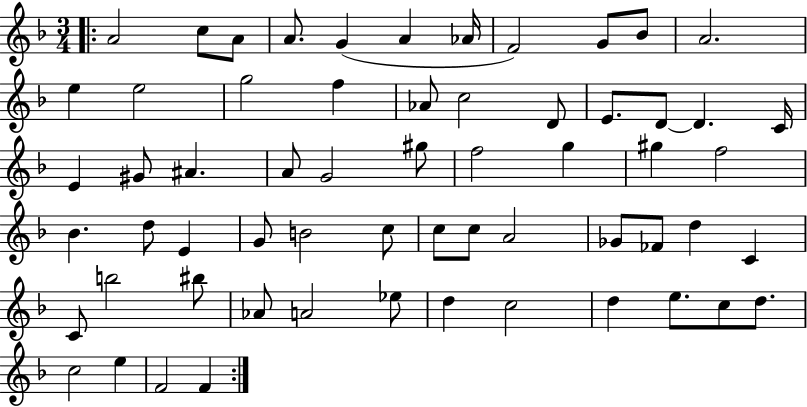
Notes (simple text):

A4/h C5/e A4/e A4/e. G4/q A4/q Ab4/s F4/h G4/e Bb4/e A4/h. E5/q E5/h G5/h F5/q Ab4/e C5/h D4/e E4/e. D4/e D4/q. C4/s E4/q G#4/e A#4/q. A4/e G4/h G#5/e F5/h G5/q G#5/q F5/h Bb4/q. D5/e E4/q G4/e B4/h C5/e C5/e C5/e A4/h Gb4/e Fb4/e D5/q C4/q C4/e B5/h B#5/e Ab4/e A4/h Eb5/e D5/q C5/h D5/q E5/e. C5/e D5/e. C5/h E5/q F4/h F4/q